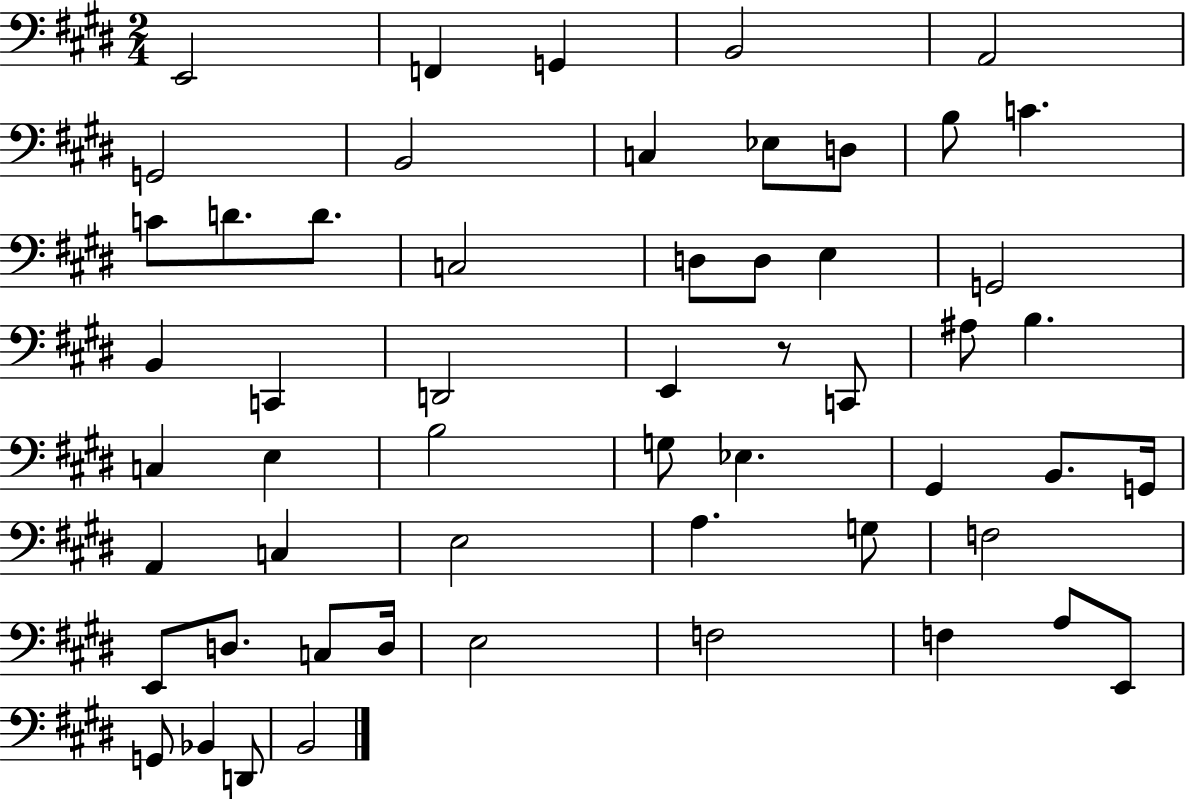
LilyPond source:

{
  \clef bass
  \numericTimeSignature
  \time 2/4
  \key e \major
  e,2 | f,4 g,4 | b,2 | a,2 | \break g,2 | b,2 | c4 ees8 d8 | b8 c'4. | \break c'8 d'8. d'8. | c2 | d8 d8 e4 | g,2 | \break b,4 c,4 | d,2 | e,4 r8 c,8 | ais8 b4. | \break c4 e4 | b2 | g8 ees4. | gis,4 b,8. g,16 | \break a,4 c4 | e2 | a4. g8 | f2 | \break e,8 d8. c8 d16 | e2 | f2 | f4 a8 e,8 | \break g,8 bes,4 d,8 | b,2 | \bar "|."
}